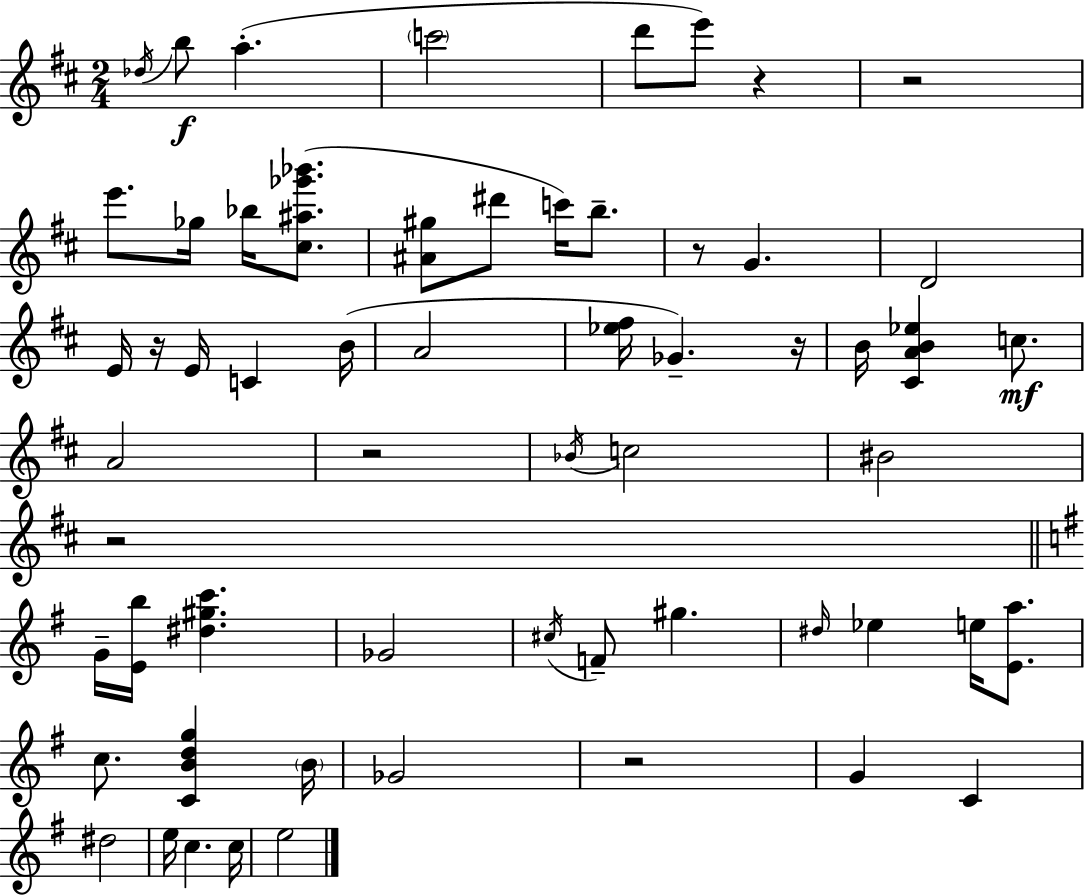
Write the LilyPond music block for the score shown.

{
  \clef treble
  \numericTimeSignature
  \time 2/4
  \key d \major
  \acciaccatura { des''16 }\f b''8 a''4.-.( | \parenthesize c'''2 | d'''8 e'''8) r4 | r2 | \break e'''8. ges''16 bes''16 <cis'' ais'' ges''' bes'''>8.( | <ais' gis''>8 dis'''8 c'''16) b''8.-- | r8 g'4. | d'2 | \break e'16 r16 e'16 c'4 b'16( | a'2 | <ees'' fis''>16 ges'4.--) r16 | b'16 <cis' a' b' ees''>4 c''8.\mf | \break a'2 | r2 | \acciaccatura { bes'16 } c''2 | bis'2 | \break r2 | \bar "||" \break \key e \minor g'16-- <e' b''>16 <dis'' gis'' c'''>4. | ges'2 | \acciaccatura { cis''16 } f'8-- gis''4. | \grace { dis''16 } ees''4 e''16 <e' a''>8. | \break c''8. <c' b' d'' g''>4 \parenthesize b'16 | ges'2 | r2 | g'4 c'4 | \break dis''2 | e''16 c''4. c''16 | e''2 | \bar "|."
}